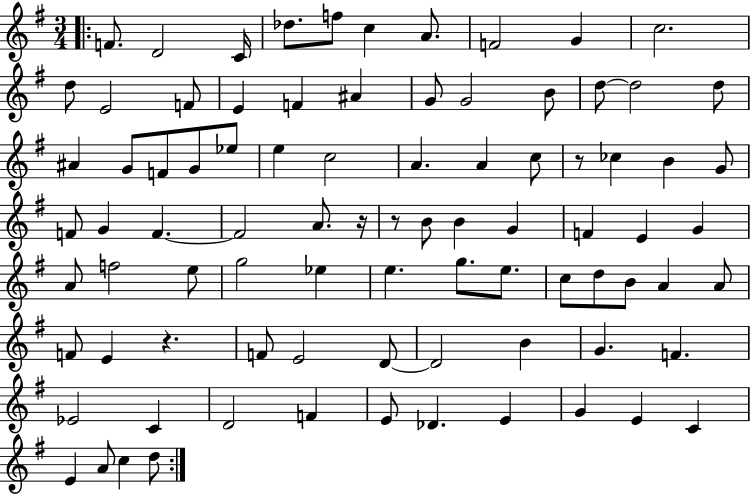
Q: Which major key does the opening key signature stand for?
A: G major